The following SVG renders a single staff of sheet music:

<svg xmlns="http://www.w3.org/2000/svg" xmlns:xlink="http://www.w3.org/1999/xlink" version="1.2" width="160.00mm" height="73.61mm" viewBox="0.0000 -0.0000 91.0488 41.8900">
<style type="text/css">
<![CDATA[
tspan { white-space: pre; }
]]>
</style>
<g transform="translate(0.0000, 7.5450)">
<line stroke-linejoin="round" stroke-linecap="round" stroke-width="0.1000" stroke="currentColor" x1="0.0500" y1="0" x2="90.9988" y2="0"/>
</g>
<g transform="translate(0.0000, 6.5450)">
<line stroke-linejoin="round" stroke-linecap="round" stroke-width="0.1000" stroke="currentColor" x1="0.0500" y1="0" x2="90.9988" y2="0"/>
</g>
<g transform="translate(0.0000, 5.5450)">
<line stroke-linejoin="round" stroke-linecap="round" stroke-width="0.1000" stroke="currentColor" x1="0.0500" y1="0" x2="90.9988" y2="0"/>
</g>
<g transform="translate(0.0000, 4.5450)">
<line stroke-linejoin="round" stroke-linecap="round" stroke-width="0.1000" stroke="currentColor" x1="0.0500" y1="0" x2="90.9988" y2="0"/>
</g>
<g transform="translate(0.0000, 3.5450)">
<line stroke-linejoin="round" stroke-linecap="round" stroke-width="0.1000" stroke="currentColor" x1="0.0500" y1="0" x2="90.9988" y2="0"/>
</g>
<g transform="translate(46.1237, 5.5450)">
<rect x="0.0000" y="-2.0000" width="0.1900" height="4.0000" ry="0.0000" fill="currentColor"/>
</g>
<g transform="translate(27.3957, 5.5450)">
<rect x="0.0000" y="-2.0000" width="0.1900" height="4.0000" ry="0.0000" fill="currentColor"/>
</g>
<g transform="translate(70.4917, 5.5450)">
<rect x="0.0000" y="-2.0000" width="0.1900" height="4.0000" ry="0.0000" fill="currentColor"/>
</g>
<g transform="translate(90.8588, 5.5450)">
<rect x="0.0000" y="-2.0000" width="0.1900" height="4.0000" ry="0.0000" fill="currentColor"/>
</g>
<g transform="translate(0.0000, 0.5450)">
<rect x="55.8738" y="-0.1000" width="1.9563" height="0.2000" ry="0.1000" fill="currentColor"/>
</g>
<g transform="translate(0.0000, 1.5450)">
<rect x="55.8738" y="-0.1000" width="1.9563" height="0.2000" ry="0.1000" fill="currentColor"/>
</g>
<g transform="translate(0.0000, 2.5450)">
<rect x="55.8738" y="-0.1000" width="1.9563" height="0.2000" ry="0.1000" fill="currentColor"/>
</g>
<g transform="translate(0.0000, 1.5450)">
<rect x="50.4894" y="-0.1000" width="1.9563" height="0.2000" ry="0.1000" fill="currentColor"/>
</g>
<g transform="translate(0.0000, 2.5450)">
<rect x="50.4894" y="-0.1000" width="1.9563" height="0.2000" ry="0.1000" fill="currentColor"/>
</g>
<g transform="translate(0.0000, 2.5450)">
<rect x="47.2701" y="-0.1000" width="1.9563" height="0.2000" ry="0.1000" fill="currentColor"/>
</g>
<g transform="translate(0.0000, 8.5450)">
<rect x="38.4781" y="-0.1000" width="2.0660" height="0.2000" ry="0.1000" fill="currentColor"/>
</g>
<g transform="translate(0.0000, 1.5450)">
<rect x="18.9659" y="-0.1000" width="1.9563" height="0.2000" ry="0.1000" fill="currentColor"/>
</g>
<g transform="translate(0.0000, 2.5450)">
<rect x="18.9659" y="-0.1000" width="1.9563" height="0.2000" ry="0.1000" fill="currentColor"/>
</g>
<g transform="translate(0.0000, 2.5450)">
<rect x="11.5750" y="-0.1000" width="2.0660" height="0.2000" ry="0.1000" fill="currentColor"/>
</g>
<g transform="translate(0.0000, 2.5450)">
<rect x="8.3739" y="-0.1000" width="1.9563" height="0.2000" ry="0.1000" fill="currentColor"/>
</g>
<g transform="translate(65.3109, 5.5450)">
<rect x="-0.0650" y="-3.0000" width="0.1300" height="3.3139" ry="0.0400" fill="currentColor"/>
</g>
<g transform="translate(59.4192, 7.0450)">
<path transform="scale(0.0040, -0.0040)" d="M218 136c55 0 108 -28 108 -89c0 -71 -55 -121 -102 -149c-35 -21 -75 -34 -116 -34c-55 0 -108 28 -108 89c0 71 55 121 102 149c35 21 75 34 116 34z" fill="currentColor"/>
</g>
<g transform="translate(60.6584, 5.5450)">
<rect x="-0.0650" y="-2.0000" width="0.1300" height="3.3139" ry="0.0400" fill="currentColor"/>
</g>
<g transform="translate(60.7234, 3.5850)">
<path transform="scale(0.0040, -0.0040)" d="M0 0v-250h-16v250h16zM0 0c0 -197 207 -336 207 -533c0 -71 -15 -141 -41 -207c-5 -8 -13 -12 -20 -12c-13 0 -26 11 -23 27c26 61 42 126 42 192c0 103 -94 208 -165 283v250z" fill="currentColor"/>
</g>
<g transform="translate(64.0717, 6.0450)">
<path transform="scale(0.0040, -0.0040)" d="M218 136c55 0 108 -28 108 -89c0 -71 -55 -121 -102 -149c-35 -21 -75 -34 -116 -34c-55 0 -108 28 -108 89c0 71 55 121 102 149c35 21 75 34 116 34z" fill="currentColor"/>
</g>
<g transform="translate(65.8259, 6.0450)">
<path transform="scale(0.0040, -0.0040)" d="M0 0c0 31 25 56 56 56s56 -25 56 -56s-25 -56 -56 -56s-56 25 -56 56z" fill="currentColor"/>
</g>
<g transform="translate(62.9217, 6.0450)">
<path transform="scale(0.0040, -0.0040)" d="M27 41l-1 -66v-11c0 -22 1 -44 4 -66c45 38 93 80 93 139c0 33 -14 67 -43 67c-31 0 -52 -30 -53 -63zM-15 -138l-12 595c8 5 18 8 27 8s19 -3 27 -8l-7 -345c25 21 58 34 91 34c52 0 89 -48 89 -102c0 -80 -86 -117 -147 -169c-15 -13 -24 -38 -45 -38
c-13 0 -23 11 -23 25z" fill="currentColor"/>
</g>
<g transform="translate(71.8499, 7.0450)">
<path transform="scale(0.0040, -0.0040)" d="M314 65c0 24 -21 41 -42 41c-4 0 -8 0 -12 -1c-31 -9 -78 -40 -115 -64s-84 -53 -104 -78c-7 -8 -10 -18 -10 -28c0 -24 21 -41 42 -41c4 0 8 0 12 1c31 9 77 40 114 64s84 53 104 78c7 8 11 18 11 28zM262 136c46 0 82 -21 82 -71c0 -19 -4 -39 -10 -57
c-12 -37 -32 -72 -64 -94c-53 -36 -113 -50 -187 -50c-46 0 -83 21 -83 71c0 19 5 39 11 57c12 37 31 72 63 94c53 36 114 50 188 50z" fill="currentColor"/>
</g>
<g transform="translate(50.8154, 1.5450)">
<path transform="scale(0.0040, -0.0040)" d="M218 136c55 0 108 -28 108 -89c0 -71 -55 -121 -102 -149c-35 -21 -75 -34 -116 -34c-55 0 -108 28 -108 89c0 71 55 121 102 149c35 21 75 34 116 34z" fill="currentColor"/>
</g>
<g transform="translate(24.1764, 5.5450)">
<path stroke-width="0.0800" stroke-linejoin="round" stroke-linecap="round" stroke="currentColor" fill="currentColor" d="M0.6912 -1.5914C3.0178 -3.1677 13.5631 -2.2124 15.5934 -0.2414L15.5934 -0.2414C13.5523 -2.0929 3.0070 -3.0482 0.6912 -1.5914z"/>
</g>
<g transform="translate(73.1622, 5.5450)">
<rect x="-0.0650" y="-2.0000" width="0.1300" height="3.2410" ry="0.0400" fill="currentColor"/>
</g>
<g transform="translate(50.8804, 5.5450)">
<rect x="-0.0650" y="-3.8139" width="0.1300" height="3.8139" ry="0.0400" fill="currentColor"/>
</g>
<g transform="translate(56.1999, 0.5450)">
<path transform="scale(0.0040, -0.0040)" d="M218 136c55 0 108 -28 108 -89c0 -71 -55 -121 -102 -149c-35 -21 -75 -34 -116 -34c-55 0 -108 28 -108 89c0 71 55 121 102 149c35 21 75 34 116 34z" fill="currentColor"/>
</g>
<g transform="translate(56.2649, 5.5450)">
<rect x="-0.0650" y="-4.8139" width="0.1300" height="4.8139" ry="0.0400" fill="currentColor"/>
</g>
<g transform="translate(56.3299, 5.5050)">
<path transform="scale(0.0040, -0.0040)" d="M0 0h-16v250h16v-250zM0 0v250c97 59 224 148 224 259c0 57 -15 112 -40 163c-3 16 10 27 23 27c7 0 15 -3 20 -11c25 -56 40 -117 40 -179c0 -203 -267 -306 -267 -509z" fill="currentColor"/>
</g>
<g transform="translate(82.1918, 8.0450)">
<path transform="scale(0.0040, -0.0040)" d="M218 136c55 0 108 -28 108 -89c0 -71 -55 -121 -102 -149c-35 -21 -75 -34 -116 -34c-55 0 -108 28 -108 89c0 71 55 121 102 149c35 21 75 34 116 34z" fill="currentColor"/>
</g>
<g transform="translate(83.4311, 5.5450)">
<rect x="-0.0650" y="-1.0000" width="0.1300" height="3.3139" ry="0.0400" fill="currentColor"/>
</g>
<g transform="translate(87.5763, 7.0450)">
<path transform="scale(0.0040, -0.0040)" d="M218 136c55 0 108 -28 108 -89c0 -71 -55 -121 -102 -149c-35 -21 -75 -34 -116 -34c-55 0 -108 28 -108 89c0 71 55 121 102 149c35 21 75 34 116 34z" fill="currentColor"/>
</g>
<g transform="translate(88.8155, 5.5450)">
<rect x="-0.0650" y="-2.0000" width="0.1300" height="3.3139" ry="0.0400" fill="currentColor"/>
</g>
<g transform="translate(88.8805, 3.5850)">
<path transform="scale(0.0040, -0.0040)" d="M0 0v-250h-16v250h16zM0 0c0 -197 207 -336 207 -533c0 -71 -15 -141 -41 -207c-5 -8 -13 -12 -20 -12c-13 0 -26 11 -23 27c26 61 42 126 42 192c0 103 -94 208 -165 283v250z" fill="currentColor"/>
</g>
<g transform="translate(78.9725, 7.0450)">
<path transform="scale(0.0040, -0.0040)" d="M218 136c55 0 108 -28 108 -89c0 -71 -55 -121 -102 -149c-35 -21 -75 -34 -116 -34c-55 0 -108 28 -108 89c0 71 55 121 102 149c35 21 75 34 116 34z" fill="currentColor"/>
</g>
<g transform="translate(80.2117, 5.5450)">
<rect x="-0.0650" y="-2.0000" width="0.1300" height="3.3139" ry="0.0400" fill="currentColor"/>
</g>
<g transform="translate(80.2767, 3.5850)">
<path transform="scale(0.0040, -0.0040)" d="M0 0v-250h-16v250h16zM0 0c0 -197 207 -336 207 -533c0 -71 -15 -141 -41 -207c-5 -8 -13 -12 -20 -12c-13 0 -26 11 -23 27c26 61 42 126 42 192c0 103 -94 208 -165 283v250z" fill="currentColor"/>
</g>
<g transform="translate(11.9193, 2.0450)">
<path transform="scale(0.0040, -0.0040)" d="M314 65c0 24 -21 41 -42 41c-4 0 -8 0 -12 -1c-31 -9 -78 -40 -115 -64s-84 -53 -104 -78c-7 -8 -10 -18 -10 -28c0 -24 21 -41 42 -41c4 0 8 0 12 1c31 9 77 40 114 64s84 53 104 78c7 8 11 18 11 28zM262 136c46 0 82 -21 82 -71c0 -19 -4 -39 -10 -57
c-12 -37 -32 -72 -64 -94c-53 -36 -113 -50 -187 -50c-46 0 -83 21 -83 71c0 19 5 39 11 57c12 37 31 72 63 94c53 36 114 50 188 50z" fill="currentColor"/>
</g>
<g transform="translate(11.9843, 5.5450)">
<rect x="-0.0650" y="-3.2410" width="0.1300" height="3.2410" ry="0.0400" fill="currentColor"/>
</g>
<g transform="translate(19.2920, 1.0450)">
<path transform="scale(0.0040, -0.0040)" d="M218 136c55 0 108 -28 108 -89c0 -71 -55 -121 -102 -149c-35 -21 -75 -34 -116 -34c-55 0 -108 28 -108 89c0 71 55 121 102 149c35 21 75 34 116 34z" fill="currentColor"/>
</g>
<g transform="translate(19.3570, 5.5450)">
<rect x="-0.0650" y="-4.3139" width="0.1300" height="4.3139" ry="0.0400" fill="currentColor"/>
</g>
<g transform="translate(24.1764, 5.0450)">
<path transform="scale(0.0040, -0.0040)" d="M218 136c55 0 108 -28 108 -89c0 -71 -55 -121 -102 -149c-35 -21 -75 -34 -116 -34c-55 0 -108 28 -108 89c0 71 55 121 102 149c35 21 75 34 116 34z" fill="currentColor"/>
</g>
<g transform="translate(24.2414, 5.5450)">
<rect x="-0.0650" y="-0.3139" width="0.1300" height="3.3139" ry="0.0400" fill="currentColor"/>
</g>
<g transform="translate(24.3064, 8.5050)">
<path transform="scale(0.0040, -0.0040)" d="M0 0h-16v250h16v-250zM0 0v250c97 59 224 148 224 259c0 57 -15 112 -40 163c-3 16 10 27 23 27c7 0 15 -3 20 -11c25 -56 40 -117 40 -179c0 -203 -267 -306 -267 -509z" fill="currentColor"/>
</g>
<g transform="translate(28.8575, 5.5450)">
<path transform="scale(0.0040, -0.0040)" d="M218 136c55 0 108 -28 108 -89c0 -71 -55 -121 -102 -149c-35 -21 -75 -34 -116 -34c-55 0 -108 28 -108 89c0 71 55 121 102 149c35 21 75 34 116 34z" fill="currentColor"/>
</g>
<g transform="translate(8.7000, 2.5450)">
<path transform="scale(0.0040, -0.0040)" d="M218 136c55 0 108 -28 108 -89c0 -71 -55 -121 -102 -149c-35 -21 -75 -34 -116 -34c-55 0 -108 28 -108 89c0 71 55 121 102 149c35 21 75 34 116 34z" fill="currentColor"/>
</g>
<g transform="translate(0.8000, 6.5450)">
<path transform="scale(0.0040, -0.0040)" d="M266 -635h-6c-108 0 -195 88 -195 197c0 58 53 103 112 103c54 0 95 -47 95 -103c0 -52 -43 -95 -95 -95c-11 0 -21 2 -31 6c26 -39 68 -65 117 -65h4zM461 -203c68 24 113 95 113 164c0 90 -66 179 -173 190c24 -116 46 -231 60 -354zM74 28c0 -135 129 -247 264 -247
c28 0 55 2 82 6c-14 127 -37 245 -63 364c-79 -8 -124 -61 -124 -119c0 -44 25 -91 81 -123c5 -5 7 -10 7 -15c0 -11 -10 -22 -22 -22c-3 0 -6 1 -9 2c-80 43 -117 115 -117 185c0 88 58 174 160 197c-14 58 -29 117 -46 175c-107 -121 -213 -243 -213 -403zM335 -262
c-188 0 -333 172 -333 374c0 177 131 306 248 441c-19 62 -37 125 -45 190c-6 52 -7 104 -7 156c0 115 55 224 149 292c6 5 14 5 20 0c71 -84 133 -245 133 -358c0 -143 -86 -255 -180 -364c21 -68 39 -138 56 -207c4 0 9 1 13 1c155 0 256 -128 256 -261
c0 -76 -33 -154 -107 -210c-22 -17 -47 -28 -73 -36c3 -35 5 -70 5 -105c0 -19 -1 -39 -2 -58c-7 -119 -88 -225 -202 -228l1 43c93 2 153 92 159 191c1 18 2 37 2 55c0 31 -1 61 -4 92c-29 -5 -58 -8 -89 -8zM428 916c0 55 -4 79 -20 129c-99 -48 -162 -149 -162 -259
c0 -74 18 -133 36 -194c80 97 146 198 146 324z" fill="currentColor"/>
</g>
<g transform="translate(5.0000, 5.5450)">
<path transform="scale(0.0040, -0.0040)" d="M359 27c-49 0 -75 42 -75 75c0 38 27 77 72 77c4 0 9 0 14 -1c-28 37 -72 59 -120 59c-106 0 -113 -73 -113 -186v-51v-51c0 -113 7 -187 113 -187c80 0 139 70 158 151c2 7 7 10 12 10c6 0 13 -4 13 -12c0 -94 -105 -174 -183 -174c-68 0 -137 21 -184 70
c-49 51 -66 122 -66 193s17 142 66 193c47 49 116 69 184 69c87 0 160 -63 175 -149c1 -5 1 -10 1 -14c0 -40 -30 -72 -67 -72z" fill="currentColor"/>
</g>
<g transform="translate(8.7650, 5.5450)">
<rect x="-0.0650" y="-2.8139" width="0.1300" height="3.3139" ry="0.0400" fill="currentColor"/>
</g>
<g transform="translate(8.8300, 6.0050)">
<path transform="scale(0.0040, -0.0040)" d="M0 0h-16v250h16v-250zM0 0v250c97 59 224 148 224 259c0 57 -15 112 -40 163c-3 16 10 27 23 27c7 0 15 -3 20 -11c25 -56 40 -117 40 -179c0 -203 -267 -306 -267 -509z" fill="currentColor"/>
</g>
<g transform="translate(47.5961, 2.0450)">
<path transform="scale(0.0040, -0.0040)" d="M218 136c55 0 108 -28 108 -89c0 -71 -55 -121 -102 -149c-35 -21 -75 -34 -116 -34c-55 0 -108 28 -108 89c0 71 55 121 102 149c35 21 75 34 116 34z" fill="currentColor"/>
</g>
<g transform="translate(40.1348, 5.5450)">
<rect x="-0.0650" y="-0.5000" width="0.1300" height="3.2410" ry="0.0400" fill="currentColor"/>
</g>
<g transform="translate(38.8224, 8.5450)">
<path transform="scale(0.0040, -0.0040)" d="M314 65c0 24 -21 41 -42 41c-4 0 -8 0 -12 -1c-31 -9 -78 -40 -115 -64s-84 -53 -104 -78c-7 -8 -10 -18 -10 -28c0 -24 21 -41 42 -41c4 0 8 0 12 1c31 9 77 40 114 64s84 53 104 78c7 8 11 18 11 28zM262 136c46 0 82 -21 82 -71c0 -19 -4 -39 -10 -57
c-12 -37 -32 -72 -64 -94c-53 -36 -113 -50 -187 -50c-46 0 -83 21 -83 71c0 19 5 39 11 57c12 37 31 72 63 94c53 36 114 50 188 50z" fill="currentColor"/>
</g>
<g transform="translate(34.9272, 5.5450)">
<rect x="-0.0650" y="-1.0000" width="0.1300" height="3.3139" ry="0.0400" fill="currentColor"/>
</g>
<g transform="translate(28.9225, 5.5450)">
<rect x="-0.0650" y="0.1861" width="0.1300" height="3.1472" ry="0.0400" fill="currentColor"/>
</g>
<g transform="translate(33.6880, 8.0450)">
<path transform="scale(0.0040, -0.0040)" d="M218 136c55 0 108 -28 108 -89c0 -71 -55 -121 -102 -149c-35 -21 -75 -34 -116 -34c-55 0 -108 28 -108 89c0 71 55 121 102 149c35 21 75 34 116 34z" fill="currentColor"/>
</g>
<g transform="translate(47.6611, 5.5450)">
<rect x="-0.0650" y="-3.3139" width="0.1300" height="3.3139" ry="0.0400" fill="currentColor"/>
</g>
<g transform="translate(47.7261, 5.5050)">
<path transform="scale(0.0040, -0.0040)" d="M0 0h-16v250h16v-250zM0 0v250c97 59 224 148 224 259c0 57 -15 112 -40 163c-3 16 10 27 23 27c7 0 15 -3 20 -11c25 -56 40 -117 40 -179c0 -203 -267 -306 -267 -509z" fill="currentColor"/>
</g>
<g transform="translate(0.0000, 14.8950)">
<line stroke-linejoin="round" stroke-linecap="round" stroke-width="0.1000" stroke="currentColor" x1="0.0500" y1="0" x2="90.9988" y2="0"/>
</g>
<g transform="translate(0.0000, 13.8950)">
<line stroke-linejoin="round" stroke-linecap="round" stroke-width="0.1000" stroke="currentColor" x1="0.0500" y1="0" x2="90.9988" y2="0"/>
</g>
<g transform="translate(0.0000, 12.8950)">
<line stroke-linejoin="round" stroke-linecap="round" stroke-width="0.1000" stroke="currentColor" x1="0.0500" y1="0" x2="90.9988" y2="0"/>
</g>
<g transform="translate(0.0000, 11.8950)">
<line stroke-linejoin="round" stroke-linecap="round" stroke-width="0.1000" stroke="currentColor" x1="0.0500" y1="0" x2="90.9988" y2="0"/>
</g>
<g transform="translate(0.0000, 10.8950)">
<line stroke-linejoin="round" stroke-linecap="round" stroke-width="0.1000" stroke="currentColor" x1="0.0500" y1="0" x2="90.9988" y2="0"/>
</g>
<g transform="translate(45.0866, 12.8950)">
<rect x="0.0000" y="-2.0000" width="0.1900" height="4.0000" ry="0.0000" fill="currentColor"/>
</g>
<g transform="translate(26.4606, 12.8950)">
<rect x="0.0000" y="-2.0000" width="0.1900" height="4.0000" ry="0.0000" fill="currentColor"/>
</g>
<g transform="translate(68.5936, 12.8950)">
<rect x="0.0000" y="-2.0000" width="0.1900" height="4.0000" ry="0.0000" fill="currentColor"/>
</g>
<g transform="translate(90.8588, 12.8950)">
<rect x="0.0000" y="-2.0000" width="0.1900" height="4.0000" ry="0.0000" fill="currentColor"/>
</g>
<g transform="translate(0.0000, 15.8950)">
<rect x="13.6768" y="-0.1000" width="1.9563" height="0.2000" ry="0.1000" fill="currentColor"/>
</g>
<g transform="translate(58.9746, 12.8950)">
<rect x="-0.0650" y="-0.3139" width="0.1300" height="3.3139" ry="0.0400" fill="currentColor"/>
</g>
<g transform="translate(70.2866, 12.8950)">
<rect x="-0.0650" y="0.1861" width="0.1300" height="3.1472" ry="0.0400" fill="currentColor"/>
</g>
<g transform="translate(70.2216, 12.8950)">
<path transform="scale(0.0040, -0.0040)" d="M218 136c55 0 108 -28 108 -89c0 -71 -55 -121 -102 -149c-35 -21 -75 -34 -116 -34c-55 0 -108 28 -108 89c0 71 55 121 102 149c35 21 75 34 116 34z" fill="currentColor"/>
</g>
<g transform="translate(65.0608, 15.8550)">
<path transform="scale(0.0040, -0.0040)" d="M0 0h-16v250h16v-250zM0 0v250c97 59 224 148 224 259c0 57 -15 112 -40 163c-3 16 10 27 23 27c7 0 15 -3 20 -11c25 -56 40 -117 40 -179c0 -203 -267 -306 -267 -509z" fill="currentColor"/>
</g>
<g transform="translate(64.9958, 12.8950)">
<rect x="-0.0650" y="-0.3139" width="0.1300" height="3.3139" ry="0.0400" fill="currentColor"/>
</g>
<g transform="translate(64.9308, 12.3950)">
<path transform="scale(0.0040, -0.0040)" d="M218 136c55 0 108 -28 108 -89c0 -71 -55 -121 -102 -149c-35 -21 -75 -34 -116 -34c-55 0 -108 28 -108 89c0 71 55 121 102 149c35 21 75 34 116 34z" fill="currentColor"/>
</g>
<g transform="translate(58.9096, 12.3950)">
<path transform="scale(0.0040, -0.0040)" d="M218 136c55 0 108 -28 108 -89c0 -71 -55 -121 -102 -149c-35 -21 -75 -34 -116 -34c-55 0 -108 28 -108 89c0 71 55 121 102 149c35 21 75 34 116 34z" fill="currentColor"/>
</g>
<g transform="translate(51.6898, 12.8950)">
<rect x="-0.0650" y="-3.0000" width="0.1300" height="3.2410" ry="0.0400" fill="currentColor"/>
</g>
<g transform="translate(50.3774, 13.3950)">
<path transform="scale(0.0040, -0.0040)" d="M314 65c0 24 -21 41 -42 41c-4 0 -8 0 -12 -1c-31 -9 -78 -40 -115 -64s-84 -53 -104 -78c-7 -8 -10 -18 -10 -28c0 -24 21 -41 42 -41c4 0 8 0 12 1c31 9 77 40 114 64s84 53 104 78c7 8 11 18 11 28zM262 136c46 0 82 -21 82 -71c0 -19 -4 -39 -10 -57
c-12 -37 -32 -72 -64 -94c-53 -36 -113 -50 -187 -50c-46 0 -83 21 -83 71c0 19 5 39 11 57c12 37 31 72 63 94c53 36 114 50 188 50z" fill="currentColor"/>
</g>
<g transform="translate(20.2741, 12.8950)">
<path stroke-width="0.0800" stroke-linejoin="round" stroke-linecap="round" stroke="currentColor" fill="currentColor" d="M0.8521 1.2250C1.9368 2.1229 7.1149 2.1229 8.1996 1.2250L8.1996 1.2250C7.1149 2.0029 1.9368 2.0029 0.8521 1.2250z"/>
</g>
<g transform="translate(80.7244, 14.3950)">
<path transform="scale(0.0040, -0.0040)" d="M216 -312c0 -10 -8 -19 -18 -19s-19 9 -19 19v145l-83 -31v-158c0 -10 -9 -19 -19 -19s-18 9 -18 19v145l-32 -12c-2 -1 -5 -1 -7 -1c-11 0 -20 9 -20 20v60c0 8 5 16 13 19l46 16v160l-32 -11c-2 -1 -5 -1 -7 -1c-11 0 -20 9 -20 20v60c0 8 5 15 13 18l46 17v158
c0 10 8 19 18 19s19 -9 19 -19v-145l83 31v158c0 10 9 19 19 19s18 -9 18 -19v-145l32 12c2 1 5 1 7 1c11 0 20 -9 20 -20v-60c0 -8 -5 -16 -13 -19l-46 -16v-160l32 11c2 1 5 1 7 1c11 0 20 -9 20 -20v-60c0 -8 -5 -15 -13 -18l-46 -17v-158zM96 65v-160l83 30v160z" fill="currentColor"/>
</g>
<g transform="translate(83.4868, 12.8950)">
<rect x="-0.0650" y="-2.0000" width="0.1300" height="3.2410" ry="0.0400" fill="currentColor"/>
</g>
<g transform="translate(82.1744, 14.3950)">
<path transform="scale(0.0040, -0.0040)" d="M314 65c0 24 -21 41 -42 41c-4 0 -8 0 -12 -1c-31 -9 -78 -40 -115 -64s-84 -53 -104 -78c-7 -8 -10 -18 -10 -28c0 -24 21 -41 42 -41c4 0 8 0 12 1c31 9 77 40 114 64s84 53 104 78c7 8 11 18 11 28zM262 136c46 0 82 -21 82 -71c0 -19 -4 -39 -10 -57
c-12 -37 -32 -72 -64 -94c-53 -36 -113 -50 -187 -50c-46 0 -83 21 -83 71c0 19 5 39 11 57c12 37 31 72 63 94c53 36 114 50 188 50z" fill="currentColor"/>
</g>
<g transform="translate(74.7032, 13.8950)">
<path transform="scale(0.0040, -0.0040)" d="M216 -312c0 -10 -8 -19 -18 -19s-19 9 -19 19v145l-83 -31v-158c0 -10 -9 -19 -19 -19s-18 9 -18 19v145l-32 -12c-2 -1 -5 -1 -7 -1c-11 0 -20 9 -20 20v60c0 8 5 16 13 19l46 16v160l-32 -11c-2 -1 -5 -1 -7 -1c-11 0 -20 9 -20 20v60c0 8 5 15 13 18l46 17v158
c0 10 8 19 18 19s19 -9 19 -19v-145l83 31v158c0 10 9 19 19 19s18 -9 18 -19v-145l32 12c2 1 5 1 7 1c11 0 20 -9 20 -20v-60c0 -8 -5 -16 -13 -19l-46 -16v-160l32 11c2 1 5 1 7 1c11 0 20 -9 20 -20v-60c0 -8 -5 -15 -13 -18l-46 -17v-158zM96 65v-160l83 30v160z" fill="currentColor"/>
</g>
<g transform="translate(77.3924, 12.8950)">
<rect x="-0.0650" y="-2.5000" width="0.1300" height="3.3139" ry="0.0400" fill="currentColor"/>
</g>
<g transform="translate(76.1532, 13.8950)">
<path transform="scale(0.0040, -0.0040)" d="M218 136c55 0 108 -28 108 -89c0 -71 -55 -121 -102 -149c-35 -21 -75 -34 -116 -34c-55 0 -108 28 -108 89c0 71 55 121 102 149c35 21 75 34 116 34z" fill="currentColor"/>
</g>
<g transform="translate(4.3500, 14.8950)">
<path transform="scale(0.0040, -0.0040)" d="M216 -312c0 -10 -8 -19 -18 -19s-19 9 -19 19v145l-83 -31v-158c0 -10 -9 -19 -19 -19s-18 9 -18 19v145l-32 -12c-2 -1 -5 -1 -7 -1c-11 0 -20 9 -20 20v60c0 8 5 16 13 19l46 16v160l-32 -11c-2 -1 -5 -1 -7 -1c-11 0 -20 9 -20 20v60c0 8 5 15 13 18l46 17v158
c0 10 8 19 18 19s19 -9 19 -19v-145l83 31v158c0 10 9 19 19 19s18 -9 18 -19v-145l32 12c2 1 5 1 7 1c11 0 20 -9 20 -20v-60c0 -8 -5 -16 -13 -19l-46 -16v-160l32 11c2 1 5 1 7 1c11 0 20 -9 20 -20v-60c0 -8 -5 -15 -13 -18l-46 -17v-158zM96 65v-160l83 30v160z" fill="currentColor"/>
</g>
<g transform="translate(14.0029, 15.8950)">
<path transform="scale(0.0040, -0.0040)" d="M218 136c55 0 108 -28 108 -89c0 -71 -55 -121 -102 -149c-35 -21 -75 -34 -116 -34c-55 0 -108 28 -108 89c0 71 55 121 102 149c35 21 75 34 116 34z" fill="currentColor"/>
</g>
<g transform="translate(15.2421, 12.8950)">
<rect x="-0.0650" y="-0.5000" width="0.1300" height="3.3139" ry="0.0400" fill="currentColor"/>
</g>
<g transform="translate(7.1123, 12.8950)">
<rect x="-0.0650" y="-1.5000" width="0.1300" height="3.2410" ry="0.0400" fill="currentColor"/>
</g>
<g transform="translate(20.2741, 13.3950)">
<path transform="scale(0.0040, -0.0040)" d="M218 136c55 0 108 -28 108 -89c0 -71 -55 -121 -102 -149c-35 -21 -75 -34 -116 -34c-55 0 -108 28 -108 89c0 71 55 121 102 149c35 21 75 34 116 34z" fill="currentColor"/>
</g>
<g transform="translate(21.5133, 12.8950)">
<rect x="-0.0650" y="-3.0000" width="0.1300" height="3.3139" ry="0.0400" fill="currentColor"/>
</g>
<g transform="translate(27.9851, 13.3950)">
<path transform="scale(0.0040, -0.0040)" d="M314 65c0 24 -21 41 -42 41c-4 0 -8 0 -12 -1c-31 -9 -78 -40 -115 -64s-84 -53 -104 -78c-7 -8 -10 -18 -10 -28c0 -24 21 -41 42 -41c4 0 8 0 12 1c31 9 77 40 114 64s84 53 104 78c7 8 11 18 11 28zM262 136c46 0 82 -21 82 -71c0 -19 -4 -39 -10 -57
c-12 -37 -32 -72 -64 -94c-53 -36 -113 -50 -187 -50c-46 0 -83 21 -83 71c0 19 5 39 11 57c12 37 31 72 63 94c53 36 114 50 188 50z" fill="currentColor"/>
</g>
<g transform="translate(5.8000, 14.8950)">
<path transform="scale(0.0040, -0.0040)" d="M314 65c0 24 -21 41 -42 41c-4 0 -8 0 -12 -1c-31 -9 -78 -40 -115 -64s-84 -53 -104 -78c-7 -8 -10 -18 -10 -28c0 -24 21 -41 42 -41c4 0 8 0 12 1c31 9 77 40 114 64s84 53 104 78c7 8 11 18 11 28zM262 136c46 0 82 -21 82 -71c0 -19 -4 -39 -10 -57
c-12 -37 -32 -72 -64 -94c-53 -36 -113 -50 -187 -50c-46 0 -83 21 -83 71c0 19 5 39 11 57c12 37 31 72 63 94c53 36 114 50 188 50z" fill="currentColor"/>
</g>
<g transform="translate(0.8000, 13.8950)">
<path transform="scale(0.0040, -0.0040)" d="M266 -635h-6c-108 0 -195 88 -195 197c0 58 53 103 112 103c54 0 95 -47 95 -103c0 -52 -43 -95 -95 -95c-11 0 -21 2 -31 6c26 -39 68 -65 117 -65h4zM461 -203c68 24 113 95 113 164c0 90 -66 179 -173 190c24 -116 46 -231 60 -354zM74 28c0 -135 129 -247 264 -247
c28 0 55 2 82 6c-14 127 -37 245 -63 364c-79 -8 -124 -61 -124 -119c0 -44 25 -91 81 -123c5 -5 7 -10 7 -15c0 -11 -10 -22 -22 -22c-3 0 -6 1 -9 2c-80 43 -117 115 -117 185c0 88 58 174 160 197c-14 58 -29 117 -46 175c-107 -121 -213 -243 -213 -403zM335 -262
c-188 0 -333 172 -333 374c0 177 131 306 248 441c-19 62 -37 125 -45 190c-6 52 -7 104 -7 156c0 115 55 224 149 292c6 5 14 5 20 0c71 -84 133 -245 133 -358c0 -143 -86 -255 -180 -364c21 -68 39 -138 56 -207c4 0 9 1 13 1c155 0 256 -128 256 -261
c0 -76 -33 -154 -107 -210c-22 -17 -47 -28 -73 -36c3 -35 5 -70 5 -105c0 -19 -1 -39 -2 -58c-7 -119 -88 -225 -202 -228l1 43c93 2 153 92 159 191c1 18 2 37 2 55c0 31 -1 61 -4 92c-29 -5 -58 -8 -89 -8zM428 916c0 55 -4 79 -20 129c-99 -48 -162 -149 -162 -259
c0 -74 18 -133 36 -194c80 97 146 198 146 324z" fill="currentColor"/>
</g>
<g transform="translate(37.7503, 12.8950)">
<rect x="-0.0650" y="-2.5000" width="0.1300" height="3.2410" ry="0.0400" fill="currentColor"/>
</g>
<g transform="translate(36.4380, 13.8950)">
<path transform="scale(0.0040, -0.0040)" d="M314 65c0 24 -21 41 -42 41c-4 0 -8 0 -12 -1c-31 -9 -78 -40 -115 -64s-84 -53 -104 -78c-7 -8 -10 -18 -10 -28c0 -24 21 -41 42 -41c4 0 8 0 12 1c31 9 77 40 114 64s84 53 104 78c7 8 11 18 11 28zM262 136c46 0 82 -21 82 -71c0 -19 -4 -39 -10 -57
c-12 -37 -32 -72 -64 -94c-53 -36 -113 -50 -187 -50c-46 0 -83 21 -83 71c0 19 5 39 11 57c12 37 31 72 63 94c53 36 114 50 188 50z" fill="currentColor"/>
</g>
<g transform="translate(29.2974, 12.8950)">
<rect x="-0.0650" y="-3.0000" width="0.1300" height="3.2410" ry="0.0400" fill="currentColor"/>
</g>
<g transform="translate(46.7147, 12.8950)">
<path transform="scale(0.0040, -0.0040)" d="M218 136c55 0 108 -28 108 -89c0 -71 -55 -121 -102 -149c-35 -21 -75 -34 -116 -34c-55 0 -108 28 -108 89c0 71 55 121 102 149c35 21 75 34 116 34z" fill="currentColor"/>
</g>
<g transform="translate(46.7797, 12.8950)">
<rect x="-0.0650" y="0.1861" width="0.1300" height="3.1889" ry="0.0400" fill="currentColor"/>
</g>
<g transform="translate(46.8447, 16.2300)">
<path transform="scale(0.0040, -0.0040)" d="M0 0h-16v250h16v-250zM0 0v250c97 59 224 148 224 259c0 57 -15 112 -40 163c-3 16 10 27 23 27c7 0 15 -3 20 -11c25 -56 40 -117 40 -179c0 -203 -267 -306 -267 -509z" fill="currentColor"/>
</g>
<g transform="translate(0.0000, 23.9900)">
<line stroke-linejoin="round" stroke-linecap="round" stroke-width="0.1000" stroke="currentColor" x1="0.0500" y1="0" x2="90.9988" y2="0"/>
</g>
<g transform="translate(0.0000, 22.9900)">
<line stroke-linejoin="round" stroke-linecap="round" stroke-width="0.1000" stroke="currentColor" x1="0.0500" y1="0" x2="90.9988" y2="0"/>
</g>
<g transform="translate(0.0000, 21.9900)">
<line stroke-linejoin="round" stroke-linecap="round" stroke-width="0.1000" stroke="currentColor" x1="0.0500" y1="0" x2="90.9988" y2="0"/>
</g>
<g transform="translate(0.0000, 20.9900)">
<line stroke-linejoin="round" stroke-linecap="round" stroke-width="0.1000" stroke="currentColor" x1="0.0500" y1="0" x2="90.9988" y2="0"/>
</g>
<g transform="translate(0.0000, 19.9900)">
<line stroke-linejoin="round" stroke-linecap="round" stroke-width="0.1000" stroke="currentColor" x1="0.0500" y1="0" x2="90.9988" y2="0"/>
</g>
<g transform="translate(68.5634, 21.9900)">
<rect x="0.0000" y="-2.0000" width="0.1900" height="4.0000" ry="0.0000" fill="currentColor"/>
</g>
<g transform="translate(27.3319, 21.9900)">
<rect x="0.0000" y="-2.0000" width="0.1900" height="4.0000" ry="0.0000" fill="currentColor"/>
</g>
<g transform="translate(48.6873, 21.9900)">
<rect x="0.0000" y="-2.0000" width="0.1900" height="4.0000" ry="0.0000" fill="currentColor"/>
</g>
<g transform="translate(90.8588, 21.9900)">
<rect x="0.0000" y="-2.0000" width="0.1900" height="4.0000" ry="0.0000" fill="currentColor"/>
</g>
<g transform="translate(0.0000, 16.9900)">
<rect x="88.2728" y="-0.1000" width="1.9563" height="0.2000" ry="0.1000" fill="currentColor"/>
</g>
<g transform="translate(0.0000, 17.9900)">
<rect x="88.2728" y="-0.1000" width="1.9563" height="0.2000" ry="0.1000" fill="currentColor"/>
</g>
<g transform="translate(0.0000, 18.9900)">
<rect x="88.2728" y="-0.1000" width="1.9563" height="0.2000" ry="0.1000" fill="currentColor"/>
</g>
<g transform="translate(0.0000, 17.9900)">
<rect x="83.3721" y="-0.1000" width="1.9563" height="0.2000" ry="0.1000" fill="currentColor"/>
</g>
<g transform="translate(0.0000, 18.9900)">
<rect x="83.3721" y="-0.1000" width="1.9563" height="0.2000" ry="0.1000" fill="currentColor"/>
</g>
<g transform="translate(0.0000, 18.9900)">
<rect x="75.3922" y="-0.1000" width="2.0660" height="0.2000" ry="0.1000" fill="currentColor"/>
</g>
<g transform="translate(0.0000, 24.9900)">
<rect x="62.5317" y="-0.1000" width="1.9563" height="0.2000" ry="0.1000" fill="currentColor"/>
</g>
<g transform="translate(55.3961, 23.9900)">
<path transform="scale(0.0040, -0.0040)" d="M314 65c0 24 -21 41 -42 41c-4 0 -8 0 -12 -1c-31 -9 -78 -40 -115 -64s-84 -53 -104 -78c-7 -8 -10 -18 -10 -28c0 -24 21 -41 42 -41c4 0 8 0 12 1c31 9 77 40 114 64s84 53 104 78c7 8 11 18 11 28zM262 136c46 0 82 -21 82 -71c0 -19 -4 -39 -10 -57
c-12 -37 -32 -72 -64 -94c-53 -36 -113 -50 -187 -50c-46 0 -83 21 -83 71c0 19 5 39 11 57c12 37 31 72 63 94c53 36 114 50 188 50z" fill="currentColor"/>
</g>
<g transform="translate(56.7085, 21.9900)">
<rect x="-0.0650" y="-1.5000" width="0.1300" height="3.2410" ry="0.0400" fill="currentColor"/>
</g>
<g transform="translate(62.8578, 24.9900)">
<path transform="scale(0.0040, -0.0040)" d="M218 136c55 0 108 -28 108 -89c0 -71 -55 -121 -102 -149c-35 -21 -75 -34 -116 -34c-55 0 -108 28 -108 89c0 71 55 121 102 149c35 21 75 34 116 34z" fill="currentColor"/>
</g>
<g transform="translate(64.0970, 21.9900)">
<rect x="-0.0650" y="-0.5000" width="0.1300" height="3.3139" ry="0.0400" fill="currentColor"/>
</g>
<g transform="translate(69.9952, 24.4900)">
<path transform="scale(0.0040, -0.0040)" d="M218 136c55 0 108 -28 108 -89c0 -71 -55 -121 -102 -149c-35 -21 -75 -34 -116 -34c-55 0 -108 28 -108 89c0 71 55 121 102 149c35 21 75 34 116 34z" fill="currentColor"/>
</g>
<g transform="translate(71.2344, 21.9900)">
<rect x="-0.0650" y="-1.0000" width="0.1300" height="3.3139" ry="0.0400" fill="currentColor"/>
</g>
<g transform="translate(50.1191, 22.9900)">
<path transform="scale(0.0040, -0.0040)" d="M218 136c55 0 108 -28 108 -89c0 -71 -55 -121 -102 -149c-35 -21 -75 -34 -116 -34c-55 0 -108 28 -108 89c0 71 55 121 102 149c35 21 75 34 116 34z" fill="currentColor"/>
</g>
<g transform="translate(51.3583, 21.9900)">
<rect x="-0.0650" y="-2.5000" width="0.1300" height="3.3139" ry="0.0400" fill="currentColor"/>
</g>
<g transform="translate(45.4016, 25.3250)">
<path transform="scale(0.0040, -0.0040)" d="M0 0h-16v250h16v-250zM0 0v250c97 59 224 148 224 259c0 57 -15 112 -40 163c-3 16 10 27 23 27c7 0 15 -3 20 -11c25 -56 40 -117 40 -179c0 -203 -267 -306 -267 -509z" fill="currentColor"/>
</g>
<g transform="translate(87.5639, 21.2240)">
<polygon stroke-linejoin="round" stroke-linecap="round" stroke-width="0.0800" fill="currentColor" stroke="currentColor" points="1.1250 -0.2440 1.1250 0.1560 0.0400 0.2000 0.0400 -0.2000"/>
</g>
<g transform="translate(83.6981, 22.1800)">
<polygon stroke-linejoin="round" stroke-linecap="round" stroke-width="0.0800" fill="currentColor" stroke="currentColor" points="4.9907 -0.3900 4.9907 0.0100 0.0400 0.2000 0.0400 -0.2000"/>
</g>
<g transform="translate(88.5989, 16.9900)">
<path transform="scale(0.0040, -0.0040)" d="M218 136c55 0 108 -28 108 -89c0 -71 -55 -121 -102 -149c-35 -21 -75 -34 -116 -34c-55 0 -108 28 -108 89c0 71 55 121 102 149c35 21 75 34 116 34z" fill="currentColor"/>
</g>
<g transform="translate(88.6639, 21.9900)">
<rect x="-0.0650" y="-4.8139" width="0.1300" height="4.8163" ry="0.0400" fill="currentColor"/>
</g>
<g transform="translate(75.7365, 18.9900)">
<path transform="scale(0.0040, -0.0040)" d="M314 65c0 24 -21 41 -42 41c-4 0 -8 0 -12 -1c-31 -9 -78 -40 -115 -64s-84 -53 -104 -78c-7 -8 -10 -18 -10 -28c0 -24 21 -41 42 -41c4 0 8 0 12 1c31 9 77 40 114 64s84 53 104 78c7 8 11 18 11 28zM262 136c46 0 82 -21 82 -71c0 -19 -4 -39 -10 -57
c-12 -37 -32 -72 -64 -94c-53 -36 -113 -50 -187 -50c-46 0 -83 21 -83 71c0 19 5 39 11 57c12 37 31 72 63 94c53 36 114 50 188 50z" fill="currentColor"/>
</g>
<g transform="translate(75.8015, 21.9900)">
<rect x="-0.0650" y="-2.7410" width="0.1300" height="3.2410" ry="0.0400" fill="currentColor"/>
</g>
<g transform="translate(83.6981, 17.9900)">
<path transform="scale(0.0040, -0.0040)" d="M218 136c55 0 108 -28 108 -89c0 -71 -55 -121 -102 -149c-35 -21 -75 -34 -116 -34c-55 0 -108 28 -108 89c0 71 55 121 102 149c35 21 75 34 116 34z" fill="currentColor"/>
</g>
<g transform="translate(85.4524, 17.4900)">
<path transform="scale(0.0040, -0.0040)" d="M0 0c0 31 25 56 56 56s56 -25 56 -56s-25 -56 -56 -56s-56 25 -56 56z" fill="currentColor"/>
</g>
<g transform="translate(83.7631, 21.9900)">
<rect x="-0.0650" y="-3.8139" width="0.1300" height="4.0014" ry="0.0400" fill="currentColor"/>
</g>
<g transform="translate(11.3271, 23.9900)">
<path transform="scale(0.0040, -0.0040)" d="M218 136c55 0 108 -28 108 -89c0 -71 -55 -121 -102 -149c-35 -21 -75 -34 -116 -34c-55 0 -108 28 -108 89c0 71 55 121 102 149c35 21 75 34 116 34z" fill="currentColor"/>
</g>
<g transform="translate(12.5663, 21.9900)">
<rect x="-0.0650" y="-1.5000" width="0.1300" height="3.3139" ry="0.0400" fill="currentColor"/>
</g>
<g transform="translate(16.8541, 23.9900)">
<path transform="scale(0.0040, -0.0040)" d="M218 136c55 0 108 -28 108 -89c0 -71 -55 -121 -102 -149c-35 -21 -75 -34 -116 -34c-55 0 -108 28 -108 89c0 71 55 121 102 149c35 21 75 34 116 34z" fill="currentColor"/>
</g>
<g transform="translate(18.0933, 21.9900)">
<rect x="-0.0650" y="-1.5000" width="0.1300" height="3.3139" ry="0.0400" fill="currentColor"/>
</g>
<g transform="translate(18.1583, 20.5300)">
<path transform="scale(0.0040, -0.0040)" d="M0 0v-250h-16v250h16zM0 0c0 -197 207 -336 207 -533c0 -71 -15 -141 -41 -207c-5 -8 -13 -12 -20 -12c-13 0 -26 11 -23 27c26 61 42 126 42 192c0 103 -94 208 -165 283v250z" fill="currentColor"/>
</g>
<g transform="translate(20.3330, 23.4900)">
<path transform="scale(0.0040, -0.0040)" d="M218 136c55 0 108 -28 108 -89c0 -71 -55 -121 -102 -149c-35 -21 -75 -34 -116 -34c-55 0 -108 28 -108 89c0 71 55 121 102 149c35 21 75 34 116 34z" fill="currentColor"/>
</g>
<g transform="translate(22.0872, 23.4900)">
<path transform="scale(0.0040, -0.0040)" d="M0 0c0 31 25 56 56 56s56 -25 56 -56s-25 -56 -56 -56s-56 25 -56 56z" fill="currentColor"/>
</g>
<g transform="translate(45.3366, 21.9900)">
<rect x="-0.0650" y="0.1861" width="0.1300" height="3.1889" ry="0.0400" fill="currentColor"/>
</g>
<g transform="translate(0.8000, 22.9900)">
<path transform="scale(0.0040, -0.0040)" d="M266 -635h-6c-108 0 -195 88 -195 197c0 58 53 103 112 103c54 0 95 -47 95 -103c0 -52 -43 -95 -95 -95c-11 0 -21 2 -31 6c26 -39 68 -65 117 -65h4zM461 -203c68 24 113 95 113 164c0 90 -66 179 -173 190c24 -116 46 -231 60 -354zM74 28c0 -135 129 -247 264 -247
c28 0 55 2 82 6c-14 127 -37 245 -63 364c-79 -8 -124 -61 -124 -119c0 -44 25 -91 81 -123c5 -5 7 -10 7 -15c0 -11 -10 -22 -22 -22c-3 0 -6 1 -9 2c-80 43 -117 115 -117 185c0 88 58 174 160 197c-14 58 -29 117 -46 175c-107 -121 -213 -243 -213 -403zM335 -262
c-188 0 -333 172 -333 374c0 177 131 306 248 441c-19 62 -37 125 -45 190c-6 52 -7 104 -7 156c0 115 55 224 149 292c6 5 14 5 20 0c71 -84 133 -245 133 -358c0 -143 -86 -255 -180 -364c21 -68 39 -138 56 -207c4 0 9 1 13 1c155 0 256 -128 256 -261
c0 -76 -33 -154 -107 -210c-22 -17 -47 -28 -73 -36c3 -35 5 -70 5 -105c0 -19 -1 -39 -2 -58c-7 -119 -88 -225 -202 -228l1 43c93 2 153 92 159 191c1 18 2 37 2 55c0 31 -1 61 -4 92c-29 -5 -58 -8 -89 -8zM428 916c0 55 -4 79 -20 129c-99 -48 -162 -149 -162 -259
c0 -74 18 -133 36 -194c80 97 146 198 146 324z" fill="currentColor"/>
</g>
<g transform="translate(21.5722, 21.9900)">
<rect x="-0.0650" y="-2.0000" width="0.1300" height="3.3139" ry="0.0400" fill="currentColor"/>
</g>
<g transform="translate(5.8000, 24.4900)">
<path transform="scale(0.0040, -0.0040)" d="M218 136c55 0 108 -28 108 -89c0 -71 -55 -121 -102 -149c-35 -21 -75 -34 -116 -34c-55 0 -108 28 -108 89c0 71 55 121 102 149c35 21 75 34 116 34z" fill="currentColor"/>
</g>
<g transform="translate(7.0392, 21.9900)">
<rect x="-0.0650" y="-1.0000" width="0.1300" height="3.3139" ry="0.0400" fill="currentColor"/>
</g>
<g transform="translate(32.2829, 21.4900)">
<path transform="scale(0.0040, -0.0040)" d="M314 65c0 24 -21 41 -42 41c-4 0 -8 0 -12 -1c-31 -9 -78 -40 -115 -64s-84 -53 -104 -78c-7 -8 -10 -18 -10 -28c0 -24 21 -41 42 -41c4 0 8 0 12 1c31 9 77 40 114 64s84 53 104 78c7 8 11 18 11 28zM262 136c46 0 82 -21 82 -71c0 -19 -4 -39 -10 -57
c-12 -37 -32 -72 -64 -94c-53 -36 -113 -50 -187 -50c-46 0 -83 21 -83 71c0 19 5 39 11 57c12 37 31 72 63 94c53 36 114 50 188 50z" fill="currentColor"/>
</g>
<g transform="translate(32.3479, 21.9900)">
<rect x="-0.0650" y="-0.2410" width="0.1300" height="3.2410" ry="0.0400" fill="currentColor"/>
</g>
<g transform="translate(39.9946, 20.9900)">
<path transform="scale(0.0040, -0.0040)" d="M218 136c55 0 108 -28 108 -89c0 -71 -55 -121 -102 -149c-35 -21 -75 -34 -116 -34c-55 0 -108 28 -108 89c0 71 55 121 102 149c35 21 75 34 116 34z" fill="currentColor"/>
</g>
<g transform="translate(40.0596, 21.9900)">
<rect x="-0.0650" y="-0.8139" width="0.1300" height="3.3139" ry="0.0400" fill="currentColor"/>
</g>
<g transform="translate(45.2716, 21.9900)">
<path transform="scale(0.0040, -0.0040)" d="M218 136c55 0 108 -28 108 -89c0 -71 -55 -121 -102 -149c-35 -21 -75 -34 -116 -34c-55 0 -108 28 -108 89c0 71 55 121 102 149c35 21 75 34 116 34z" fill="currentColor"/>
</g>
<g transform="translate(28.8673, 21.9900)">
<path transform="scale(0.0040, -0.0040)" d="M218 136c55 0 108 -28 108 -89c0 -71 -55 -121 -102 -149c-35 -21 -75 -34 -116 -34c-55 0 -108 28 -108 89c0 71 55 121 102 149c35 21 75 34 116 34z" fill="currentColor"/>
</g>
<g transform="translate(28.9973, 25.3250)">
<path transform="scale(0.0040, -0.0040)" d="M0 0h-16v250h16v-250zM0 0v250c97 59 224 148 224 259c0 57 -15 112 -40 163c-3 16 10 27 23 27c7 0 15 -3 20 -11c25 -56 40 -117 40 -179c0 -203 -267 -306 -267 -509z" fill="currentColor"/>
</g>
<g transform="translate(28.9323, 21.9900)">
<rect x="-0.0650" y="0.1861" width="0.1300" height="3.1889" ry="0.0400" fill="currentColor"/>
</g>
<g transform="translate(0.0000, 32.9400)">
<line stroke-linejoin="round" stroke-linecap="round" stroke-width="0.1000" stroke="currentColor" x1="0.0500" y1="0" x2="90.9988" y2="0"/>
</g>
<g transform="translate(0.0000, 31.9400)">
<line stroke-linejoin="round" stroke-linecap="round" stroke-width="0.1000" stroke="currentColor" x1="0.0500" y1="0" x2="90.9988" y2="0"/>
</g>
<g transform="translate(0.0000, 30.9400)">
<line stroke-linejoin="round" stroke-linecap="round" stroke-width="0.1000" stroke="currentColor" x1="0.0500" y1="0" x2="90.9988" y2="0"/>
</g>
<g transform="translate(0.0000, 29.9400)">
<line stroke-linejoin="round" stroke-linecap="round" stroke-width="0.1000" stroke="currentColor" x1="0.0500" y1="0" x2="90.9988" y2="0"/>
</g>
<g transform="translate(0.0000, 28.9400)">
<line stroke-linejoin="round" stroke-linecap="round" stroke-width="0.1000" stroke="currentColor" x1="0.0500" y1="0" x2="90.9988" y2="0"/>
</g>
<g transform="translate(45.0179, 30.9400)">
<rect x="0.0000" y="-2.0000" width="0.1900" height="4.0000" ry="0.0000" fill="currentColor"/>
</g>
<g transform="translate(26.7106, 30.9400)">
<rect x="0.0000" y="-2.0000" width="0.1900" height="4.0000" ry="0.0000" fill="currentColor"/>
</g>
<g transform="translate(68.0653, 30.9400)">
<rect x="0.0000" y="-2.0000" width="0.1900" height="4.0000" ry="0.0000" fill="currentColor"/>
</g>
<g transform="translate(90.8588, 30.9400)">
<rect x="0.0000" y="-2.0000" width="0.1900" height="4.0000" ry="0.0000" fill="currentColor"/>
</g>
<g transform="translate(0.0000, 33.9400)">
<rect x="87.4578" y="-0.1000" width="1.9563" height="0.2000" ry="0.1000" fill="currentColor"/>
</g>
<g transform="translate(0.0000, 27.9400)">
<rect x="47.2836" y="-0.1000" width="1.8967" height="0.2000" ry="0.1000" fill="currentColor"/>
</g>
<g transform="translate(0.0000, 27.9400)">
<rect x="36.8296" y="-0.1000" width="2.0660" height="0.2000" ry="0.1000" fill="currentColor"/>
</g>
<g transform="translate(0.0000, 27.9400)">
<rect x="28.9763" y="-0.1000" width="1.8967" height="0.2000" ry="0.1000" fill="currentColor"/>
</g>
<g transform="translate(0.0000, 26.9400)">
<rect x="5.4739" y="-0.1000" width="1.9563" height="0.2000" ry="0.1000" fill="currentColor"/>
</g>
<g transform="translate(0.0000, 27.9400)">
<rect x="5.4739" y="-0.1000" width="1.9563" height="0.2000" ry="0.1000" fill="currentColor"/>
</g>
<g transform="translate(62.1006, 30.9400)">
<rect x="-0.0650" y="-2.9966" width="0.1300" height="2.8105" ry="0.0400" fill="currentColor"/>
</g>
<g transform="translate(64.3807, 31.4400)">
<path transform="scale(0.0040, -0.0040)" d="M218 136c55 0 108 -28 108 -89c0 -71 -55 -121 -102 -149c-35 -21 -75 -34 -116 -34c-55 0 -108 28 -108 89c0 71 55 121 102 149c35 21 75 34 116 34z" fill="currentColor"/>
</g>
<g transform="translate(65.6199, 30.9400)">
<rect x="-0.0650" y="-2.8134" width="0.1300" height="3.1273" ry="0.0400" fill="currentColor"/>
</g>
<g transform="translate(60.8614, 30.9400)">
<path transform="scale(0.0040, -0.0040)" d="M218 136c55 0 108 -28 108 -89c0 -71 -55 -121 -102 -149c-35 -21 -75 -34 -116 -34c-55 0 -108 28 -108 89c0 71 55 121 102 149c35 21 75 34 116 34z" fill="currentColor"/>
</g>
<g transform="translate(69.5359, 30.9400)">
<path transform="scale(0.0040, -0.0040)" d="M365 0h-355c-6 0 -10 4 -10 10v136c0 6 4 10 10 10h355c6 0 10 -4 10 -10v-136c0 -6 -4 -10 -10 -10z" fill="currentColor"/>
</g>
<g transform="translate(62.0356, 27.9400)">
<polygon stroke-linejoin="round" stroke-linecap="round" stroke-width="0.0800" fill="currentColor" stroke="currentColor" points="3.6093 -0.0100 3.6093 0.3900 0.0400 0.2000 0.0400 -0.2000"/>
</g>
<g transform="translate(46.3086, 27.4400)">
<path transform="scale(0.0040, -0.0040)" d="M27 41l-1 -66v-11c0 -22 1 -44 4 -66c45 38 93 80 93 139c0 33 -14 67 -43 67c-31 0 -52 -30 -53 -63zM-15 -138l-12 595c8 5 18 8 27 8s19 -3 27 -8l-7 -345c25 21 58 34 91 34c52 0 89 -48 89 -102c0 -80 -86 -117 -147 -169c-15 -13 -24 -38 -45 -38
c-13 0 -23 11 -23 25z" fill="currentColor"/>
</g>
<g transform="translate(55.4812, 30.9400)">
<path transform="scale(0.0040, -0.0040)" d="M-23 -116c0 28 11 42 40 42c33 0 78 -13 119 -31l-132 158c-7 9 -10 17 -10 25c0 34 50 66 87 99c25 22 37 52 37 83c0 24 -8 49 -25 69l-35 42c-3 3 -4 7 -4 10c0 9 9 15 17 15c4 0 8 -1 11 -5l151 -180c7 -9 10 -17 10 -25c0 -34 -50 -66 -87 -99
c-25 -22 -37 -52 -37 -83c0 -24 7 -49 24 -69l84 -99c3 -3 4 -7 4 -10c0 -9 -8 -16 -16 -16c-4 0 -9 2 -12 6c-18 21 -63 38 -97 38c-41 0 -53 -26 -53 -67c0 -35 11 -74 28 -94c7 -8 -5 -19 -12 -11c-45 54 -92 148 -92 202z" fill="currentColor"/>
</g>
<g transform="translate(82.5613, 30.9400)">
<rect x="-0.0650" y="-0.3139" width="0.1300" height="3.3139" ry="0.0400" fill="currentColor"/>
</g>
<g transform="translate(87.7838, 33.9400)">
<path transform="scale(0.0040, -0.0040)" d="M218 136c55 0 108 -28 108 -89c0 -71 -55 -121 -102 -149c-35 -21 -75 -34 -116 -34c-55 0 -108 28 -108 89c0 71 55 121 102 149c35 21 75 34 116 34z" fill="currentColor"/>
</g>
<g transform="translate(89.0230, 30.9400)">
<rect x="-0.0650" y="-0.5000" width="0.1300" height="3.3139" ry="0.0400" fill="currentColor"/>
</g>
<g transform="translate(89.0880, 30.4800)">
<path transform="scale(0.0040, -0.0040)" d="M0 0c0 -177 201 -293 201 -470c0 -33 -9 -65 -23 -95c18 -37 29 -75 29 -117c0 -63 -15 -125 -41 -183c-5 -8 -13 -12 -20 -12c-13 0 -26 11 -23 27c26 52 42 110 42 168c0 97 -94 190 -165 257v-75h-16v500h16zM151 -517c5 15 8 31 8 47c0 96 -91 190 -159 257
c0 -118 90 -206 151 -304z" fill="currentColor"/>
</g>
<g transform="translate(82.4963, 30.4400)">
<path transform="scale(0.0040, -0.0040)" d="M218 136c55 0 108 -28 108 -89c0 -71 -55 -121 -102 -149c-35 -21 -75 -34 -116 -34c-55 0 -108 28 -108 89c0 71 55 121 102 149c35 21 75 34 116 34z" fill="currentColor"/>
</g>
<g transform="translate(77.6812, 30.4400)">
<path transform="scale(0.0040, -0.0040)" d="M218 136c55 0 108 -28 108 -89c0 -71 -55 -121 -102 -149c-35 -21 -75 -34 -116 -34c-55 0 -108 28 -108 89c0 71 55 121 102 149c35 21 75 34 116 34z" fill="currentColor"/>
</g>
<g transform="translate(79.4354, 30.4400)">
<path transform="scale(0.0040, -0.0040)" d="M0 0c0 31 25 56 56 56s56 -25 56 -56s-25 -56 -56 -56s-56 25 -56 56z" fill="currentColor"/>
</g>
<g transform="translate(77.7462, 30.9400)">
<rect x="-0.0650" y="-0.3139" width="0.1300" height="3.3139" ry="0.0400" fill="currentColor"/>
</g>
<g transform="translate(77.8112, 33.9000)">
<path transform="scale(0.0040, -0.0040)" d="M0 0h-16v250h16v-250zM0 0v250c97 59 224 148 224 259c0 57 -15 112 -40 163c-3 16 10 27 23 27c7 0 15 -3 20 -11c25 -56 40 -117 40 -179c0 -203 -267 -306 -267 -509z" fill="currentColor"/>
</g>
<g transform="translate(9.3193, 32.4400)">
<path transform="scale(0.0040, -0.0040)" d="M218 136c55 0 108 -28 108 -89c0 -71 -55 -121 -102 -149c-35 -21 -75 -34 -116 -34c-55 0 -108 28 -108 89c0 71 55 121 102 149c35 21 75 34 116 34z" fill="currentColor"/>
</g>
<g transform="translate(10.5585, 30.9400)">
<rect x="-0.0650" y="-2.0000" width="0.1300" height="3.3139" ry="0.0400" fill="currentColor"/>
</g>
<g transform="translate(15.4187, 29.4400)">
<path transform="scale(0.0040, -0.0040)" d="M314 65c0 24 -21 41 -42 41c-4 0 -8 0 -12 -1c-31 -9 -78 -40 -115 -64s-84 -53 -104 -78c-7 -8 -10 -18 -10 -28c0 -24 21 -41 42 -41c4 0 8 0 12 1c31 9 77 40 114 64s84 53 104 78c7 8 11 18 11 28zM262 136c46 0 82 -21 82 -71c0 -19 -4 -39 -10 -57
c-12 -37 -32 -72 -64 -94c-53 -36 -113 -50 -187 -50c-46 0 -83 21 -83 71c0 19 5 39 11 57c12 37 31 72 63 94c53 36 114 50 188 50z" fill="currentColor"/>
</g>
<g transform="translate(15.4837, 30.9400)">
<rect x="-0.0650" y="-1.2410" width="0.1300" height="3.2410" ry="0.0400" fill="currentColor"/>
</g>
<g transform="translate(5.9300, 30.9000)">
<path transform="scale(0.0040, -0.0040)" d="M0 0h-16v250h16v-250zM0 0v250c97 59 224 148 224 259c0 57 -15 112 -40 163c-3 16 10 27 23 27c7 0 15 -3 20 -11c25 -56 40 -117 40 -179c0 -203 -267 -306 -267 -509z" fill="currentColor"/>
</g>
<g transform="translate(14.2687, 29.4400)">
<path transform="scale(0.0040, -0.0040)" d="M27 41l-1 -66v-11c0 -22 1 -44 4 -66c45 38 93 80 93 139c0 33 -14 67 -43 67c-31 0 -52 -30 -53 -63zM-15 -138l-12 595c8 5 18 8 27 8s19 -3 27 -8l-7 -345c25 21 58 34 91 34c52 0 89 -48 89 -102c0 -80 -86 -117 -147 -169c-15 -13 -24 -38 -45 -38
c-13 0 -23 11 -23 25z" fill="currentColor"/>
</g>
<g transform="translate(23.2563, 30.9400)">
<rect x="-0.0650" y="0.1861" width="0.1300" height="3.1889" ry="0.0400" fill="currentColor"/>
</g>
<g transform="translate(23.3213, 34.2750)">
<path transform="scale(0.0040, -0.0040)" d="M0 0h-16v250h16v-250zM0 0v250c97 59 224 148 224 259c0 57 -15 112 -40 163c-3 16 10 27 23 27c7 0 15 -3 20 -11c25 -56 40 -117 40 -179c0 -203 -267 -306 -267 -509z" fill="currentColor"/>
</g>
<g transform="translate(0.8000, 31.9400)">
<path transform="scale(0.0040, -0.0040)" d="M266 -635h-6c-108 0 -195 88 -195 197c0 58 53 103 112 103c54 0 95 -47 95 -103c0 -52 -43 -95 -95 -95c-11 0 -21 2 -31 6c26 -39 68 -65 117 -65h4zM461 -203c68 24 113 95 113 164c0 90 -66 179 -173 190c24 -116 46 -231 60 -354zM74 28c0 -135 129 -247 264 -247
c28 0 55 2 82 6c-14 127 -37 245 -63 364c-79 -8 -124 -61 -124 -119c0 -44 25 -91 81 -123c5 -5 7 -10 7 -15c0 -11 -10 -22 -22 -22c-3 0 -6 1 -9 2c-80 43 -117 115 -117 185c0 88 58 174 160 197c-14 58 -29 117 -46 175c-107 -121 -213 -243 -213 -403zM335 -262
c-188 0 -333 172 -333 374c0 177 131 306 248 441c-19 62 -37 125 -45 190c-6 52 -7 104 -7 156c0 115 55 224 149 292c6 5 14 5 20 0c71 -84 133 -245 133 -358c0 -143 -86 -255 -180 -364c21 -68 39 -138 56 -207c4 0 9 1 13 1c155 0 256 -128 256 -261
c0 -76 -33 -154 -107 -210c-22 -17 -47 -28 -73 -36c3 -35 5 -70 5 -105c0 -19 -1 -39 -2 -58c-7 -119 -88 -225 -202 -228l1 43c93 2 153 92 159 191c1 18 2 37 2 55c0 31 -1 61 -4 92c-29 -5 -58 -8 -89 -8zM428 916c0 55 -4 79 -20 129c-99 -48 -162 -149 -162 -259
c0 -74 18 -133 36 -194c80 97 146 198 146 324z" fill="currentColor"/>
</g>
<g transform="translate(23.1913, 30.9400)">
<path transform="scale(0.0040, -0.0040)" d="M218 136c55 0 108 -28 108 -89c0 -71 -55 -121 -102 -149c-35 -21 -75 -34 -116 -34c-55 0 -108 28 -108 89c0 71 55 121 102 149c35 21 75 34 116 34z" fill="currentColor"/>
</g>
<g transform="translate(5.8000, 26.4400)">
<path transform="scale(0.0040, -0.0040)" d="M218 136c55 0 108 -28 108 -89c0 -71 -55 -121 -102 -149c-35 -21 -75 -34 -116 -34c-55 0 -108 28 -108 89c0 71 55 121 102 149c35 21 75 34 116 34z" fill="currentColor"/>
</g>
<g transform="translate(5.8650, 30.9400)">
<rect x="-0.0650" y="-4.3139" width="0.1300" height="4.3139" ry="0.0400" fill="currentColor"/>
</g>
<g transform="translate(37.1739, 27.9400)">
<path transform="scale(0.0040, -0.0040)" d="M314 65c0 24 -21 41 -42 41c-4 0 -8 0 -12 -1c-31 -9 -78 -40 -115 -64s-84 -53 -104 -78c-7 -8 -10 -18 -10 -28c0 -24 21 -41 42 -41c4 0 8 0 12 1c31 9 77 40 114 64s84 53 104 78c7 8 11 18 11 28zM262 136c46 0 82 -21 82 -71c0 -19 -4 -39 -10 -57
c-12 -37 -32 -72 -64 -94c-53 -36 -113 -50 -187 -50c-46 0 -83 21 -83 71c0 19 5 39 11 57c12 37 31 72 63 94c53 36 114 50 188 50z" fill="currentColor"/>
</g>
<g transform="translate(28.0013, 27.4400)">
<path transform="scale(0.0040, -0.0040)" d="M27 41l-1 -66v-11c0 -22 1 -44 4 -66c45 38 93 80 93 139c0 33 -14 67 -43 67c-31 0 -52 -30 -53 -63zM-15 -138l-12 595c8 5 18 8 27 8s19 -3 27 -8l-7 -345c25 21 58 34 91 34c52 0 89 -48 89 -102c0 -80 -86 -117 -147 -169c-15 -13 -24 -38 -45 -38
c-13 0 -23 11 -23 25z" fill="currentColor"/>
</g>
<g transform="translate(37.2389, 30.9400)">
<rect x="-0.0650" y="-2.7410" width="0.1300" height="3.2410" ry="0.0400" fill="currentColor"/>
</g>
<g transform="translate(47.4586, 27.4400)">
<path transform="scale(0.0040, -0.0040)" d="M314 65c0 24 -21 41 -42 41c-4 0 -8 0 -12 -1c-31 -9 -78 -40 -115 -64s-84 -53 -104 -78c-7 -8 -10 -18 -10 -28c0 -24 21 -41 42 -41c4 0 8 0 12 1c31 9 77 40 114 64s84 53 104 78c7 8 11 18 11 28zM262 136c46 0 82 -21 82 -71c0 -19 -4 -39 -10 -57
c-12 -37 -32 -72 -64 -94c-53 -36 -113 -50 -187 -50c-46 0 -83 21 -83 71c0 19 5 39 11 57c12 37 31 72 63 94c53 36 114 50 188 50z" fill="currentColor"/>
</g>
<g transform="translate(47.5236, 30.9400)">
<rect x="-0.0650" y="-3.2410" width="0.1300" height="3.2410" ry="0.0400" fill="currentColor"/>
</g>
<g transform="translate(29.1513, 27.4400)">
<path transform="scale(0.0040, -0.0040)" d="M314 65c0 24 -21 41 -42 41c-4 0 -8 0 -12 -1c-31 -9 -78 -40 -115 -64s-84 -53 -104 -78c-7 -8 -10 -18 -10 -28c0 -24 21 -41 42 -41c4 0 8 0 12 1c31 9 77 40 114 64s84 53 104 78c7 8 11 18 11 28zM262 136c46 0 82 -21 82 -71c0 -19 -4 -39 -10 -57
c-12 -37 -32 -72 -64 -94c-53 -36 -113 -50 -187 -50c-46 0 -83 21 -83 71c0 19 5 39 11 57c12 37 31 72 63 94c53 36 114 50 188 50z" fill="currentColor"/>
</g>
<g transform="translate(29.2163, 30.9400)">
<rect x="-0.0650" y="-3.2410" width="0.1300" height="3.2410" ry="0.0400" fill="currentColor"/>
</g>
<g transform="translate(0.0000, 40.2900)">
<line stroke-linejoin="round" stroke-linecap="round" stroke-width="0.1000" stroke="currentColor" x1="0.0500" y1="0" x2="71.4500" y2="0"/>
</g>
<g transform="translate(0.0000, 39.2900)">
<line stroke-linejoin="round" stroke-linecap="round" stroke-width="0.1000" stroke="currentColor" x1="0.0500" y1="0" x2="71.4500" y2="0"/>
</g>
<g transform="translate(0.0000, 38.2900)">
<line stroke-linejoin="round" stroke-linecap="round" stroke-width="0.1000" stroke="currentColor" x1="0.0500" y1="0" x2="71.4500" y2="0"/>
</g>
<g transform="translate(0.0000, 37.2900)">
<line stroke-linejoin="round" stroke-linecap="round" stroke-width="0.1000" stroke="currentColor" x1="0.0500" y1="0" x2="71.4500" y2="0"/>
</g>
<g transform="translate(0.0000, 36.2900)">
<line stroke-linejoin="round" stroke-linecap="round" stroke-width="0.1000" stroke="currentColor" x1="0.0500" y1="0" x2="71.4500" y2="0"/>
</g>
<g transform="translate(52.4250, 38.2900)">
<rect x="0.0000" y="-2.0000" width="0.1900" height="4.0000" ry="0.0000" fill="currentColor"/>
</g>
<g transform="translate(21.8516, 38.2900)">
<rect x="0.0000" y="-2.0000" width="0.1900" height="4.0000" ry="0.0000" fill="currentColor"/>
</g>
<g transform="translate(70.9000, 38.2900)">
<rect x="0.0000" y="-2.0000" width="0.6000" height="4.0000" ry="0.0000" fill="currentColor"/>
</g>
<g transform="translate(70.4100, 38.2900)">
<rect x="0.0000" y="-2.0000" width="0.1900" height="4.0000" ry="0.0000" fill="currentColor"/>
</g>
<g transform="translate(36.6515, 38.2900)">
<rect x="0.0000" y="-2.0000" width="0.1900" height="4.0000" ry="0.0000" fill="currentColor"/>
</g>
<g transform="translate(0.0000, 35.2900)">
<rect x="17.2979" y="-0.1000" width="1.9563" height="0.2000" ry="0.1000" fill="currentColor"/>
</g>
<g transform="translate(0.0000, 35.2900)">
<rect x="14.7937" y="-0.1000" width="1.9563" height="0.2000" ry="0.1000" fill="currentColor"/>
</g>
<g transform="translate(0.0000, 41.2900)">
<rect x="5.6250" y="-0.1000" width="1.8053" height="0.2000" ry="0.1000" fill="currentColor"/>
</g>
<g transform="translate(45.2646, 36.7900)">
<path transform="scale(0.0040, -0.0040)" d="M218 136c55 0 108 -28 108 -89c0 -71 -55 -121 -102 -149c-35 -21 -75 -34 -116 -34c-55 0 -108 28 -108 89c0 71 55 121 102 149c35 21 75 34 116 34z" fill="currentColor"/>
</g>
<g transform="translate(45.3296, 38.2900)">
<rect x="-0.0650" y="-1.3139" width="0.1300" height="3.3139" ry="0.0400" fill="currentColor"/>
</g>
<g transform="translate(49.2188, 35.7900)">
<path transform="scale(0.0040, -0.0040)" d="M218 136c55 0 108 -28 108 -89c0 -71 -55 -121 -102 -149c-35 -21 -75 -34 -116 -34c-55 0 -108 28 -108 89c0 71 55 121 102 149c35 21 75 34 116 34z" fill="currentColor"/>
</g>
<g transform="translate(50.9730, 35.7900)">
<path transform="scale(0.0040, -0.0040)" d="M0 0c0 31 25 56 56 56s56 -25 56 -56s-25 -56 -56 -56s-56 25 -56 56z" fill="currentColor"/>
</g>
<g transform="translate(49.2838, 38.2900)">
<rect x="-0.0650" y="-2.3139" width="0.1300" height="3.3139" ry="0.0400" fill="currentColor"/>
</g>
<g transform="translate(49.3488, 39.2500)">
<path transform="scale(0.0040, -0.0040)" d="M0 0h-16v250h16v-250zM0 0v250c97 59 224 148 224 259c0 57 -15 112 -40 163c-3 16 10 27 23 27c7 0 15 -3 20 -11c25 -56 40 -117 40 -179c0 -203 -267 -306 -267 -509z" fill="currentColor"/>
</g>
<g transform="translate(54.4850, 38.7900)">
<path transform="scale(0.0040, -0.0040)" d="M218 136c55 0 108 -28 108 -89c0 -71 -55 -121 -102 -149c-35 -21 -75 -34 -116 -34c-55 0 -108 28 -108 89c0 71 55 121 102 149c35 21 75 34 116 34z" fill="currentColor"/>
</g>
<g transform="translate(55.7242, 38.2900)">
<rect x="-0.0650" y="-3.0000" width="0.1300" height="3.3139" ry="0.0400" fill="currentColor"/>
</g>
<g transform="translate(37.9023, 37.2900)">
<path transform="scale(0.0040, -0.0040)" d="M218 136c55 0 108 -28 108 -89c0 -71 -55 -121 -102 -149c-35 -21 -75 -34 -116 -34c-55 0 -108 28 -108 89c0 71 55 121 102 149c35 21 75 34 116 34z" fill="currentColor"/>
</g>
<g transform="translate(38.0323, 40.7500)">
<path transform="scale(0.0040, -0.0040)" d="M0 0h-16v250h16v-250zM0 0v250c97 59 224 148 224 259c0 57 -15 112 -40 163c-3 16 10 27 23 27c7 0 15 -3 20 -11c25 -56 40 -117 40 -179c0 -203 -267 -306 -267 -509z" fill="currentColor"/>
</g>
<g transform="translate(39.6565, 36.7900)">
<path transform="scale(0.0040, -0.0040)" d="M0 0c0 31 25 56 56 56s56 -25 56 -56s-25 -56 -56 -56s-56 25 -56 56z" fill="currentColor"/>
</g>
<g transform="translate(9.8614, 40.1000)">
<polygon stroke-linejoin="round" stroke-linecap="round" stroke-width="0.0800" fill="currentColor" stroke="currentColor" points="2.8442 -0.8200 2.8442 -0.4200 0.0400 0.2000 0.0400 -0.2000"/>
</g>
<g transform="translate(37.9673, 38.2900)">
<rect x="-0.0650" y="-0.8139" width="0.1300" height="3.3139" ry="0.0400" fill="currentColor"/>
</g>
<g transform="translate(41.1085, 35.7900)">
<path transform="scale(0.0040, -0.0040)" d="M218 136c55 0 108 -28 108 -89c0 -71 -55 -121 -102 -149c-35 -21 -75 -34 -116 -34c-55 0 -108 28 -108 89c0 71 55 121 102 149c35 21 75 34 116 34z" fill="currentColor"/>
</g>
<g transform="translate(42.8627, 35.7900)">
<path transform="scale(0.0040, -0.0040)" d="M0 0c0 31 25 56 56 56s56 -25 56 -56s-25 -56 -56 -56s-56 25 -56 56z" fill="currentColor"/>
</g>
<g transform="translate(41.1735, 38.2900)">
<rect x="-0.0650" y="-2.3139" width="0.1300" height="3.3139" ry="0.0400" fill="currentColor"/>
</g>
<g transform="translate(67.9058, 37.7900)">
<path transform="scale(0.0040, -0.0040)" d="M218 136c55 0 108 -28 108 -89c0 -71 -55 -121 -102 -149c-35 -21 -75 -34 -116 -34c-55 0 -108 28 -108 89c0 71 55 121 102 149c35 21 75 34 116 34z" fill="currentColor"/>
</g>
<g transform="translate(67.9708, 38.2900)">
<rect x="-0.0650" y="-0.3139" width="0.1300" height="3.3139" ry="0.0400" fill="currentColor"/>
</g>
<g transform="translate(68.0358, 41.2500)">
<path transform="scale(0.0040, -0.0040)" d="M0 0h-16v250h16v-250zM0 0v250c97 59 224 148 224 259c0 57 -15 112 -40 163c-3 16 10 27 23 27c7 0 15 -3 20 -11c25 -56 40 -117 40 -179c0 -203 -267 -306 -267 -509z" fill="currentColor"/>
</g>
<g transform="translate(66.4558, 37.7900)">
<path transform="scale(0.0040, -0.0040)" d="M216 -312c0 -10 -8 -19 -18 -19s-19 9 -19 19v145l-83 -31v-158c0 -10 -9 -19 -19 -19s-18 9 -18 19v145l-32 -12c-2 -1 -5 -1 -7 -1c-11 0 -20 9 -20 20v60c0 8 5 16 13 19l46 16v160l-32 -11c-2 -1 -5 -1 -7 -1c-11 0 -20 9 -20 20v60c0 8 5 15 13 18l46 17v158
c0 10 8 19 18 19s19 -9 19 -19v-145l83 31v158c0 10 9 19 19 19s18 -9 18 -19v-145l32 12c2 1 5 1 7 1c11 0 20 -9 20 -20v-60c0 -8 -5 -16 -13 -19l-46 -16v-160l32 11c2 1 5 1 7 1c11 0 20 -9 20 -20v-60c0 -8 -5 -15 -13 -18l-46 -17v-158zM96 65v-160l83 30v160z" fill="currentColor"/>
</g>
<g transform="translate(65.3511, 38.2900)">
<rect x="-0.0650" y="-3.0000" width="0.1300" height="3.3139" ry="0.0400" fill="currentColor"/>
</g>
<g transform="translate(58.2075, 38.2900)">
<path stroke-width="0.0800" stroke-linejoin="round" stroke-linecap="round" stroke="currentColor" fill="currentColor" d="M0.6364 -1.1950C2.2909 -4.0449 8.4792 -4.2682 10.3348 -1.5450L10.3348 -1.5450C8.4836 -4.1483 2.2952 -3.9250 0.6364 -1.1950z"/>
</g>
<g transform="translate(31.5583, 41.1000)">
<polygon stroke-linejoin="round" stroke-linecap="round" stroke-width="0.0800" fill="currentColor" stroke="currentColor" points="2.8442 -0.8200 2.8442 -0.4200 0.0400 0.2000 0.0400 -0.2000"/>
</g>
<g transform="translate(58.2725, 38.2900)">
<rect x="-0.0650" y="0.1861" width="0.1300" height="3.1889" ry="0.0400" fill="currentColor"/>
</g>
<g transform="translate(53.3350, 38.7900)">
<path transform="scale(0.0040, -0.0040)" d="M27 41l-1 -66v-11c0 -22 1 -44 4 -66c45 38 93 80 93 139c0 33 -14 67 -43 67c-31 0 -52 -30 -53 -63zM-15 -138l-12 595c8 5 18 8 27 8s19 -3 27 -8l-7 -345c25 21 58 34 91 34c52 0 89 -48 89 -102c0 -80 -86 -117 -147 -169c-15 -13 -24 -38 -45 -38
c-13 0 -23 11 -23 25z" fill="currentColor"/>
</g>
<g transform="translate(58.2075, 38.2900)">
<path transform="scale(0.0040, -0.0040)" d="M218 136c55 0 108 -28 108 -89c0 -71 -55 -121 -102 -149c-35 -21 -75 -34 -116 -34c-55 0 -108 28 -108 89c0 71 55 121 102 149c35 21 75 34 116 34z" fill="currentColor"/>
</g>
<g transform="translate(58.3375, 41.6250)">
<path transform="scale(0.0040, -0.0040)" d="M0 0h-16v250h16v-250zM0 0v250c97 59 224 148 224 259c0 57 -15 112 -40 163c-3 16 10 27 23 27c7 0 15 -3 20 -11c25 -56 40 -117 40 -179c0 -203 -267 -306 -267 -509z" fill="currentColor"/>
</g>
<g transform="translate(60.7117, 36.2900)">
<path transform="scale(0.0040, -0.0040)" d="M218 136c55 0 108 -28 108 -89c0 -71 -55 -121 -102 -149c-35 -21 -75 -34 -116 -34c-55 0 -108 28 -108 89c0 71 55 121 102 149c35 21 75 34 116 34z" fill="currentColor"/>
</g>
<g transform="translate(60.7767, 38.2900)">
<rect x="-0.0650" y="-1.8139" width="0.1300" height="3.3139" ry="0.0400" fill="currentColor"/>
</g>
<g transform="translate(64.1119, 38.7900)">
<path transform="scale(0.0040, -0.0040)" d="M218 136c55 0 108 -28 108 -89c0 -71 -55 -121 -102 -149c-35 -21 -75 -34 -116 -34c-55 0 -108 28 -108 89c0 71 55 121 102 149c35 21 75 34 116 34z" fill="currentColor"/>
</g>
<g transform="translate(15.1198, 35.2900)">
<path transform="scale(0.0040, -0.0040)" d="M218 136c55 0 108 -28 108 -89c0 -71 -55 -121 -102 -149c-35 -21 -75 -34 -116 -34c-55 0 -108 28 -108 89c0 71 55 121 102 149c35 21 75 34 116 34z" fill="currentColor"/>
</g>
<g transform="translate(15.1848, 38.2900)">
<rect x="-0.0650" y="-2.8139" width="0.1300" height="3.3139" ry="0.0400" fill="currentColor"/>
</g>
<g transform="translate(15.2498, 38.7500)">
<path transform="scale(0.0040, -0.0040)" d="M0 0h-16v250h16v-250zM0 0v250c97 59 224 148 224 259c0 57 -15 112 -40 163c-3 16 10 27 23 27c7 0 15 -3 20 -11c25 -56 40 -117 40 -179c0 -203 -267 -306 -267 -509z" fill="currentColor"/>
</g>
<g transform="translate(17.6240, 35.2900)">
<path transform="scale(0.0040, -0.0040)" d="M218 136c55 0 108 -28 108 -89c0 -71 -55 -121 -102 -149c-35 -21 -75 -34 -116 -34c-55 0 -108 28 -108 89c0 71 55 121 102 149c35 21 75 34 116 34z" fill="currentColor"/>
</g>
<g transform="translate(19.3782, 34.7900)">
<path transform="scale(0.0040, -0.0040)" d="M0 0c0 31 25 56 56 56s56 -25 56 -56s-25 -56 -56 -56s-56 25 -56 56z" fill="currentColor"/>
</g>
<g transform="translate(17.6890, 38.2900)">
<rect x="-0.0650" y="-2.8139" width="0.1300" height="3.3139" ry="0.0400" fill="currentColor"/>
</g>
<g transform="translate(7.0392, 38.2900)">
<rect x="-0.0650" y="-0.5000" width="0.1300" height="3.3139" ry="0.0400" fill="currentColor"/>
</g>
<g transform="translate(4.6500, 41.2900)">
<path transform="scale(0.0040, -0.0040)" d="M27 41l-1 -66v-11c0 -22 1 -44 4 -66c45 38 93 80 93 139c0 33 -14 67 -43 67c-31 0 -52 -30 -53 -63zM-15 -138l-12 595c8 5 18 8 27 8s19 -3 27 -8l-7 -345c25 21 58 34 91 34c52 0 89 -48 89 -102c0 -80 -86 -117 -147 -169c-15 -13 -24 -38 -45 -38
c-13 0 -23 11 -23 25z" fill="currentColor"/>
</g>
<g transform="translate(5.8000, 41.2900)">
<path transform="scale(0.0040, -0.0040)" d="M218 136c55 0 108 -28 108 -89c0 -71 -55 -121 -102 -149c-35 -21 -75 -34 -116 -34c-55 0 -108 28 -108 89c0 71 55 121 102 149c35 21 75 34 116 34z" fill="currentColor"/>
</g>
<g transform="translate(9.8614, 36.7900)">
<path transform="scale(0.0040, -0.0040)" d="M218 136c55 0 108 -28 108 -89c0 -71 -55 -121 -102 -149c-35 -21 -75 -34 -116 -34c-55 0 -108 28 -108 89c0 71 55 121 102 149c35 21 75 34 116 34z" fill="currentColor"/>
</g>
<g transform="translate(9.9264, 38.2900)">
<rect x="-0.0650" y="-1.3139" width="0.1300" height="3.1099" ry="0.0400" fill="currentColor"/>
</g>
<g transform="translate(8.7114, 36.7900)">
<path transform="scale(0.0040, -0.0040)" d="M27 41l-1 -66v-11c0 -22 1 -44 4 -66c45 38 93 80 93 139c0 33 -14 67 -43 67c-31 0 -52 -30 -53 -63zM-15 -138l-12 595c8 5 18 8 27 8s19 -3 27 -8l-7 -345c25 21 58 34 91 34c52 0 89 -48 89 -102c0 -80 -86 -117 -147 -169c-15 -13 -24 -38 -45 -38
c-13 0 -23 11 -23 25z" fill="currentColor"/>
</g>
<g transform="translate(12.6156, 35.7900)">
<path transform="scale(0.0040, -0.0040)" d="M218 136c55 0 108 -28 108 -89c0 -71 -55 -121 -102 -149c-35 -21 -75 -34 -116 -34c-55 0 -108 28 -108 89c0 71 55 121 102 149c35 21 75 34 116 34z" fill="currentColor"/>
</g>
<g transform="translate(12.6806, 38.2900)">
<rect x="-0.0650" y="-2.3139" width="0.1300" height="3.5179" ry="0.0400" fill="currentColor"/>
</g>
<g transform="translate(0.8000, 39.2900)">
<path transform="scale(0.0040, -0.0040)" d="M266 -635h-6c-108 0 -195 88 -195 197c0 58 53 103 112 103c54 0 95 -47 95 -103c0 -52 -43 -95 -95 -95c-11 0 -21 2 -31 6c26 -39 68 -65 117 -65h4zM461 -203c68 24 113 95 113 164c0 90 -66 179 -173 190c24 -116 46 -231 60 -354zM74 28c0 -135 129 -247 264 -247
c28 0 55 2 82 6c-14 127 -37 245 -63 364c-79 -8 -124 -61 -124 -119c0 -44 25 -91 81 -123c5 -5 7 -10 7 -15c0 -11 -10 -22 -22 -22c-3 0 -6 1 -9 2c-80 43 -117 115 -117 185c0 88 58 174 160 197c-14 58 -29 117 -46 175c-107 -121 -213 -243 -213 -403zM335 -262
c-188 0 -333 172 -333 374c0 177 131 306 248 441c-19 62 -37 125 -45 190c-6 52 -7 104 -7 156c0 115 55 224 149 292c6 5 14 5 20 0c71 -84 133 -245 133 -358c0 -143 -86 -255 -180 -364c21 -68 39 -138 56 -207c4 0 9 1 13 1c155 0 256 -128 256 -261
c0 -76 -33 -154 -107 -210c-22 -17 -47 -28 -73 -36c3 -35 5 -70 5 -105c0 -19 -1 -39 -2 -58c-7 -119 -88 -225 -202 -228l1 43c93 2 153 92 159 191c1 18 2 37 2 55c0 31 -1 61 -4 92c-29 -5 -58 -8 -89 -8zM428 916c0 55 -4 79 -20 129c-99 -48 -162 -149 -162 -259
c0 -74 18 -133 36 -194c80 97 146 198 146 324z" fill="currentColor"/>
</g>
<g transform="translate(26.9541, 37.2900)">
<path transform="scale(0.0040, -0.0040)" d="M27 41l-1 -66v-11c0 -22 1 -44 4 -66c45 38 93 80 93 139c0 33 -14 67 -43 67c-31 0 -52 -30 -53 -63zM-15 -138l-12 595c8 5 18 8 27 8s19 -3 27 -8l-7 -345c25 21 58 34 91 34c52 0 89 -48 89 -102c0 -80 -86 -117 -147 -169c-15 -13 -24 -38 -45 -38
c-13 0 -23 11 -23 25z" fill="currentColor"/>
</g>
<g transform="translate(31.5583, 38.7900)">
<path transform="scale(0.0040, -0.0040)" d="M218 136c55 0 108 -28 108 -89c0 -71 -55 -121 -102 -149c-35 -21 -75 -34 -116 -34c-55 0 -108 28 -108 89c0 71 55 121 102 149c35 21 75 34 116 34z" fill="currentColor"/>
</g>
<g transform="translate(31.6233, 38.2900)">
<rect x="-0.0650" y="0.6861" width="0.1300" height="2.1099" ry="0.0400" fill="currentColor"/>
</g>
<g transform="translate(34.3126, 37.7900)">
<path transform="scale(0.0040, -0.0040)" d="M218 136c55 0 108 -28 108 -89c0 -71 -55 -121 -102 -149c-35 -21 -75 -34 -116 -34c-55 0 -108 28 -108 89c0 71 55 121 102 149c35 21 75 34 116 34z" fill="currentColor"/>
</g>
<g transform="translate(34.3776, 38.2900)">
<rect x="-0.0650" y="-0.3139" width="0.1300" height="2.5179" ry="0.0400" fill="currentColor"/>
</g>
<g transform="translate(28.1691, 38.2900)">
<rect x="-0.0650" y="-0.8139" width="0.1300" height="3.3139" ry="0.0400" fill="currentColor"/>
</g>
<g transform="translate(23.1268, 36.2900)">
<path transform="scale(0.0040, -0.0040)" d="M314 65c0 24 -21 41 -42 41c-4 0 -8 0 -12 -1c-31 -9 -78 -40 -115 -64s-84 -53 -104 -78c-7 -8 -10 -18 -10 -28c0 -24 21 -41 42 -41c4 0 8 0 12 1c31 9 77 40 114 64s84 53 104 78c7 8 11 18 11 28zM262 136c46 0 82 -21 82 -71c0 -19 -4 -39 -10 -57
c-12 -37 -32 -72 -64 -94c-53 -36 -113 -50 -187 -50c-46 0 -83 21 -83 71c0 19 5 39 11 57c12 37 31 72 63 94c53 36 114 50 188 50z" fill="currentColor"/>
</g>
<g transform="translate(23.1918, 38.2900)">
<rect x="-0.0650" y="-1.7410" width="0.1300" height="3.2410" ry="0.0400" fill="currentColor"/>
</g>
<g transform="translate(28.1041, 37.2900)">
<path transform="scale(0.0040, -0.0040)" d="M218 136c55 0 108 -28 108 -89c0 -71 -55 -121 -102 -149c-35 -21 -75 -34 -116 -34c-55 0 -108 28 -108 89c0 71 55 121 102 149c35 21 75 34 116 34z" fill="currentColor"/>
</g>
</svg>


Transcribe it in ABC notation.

X:1
T:
M:C
L:1/8
K:C
a b4 d'2 (c | B2 D2 C4) | b c'2 e' F _A3 | F4 F D2 F |
^E4 C2 A2- | A4 G4 | B A4 c2 c | B2 ^G2 ^F4 |
D2 E2 E F3 | B c4 d2 B | G2 E4 C2 | D2 a4 c'3/2 e'/2 |
d' F2 _e4 B | _b4 a4 | _b4 z2 =B A | z4 c3/2 c2 C/2 |
_C2 _e g a a3 | f4 _d2 A c | d3/2 g3 e2 g3/2 | _A2 (B f2 _A2 ^c) |]